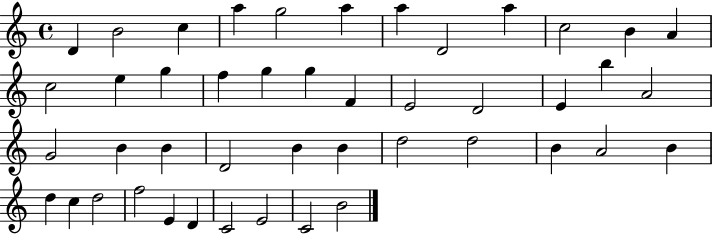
X:1
T:
M:C
L:1/8
K:C
D2 B4 c2 | a2 g4 a2 | a2 D4 a2 | c4 B2 A2 |
c4 e2 g2 | f2 g2 g2 F2 | E4 D4 | E2 b2 A4 |
G4 B2 B2 | D4 B2 B2 | d4 d4 | B2 A4 B2 |
d2 c2 d4 | f4 E2 D2 | C4 E4 | C4 B4 |]